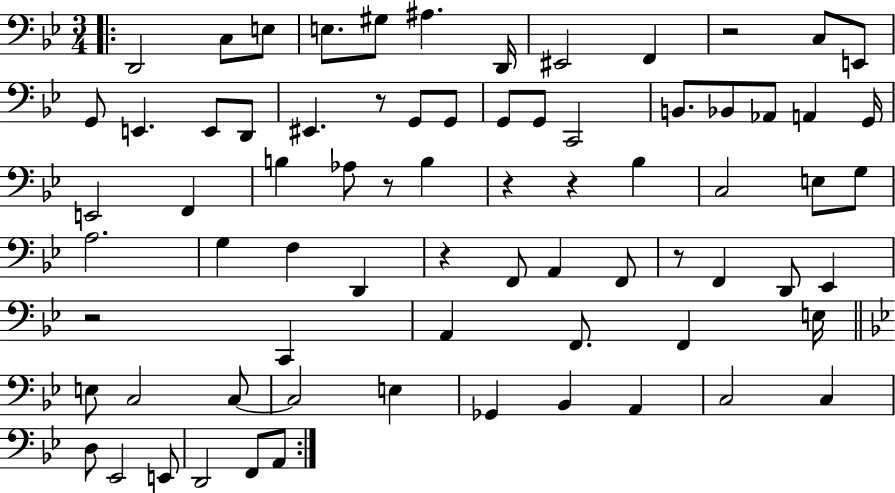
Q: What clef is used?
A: bass